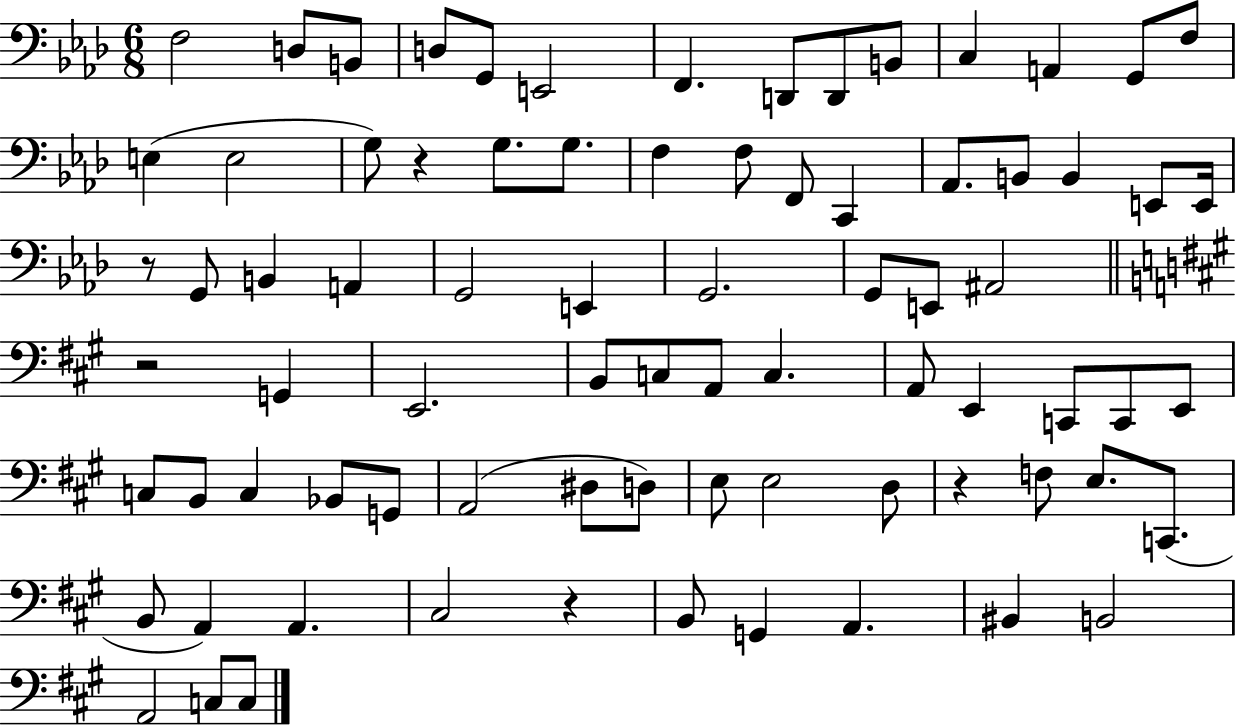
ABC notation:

X:1
T:
M:6/8
L:1/8
K:Ab clef=bass
F,4 =D, =B,, | =D, G,, =E,,4 | F,,3 =D,, =D,, =B,, | C,2 =A,,2 G,, F, |
(=E,2 =E,4 | G,) z2 G,3/2 G,3/2 | F,2 F, F,, C,,2 | A,,3/2 =B,, =B,,2 =E,, =E,,/2 |
z G,, =B,,2 =A,,2 | G,,4 =E,,2 | G,,6 | G,, =E,, ^A,,4 ||
K:A clef=bass
z4 =G,,2 | E,,6 | B,, =C, A,, =C,3 | A,, E,,2 =C,, =C,, E,, |
=C, B,, =C,2 _B,, =G,, | (A,,4 ^D, =D,) | E, E,4 D, | z2 =F, E,3/2 (=C,,3/2 |
B,, A,,2) A,,3 | C,4 z2 | B,, =G,,2 A,,3 | ^B,,2 =B,,4 |
A,,4 =C, =C, |]